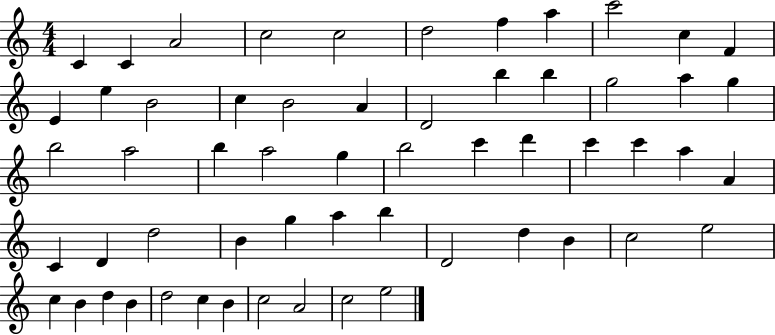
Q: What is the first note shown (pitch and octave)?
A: C4